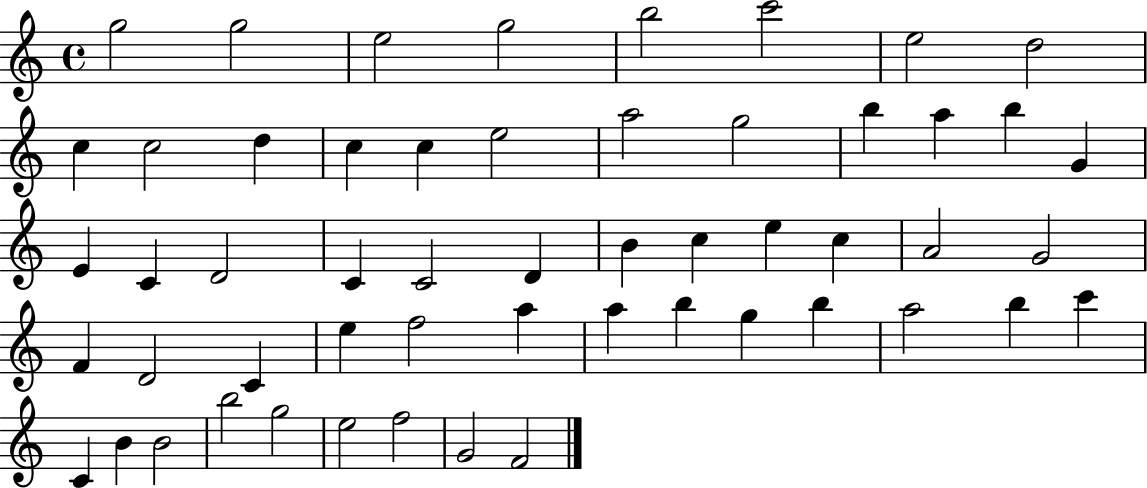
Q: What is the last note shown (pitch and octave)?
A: F4